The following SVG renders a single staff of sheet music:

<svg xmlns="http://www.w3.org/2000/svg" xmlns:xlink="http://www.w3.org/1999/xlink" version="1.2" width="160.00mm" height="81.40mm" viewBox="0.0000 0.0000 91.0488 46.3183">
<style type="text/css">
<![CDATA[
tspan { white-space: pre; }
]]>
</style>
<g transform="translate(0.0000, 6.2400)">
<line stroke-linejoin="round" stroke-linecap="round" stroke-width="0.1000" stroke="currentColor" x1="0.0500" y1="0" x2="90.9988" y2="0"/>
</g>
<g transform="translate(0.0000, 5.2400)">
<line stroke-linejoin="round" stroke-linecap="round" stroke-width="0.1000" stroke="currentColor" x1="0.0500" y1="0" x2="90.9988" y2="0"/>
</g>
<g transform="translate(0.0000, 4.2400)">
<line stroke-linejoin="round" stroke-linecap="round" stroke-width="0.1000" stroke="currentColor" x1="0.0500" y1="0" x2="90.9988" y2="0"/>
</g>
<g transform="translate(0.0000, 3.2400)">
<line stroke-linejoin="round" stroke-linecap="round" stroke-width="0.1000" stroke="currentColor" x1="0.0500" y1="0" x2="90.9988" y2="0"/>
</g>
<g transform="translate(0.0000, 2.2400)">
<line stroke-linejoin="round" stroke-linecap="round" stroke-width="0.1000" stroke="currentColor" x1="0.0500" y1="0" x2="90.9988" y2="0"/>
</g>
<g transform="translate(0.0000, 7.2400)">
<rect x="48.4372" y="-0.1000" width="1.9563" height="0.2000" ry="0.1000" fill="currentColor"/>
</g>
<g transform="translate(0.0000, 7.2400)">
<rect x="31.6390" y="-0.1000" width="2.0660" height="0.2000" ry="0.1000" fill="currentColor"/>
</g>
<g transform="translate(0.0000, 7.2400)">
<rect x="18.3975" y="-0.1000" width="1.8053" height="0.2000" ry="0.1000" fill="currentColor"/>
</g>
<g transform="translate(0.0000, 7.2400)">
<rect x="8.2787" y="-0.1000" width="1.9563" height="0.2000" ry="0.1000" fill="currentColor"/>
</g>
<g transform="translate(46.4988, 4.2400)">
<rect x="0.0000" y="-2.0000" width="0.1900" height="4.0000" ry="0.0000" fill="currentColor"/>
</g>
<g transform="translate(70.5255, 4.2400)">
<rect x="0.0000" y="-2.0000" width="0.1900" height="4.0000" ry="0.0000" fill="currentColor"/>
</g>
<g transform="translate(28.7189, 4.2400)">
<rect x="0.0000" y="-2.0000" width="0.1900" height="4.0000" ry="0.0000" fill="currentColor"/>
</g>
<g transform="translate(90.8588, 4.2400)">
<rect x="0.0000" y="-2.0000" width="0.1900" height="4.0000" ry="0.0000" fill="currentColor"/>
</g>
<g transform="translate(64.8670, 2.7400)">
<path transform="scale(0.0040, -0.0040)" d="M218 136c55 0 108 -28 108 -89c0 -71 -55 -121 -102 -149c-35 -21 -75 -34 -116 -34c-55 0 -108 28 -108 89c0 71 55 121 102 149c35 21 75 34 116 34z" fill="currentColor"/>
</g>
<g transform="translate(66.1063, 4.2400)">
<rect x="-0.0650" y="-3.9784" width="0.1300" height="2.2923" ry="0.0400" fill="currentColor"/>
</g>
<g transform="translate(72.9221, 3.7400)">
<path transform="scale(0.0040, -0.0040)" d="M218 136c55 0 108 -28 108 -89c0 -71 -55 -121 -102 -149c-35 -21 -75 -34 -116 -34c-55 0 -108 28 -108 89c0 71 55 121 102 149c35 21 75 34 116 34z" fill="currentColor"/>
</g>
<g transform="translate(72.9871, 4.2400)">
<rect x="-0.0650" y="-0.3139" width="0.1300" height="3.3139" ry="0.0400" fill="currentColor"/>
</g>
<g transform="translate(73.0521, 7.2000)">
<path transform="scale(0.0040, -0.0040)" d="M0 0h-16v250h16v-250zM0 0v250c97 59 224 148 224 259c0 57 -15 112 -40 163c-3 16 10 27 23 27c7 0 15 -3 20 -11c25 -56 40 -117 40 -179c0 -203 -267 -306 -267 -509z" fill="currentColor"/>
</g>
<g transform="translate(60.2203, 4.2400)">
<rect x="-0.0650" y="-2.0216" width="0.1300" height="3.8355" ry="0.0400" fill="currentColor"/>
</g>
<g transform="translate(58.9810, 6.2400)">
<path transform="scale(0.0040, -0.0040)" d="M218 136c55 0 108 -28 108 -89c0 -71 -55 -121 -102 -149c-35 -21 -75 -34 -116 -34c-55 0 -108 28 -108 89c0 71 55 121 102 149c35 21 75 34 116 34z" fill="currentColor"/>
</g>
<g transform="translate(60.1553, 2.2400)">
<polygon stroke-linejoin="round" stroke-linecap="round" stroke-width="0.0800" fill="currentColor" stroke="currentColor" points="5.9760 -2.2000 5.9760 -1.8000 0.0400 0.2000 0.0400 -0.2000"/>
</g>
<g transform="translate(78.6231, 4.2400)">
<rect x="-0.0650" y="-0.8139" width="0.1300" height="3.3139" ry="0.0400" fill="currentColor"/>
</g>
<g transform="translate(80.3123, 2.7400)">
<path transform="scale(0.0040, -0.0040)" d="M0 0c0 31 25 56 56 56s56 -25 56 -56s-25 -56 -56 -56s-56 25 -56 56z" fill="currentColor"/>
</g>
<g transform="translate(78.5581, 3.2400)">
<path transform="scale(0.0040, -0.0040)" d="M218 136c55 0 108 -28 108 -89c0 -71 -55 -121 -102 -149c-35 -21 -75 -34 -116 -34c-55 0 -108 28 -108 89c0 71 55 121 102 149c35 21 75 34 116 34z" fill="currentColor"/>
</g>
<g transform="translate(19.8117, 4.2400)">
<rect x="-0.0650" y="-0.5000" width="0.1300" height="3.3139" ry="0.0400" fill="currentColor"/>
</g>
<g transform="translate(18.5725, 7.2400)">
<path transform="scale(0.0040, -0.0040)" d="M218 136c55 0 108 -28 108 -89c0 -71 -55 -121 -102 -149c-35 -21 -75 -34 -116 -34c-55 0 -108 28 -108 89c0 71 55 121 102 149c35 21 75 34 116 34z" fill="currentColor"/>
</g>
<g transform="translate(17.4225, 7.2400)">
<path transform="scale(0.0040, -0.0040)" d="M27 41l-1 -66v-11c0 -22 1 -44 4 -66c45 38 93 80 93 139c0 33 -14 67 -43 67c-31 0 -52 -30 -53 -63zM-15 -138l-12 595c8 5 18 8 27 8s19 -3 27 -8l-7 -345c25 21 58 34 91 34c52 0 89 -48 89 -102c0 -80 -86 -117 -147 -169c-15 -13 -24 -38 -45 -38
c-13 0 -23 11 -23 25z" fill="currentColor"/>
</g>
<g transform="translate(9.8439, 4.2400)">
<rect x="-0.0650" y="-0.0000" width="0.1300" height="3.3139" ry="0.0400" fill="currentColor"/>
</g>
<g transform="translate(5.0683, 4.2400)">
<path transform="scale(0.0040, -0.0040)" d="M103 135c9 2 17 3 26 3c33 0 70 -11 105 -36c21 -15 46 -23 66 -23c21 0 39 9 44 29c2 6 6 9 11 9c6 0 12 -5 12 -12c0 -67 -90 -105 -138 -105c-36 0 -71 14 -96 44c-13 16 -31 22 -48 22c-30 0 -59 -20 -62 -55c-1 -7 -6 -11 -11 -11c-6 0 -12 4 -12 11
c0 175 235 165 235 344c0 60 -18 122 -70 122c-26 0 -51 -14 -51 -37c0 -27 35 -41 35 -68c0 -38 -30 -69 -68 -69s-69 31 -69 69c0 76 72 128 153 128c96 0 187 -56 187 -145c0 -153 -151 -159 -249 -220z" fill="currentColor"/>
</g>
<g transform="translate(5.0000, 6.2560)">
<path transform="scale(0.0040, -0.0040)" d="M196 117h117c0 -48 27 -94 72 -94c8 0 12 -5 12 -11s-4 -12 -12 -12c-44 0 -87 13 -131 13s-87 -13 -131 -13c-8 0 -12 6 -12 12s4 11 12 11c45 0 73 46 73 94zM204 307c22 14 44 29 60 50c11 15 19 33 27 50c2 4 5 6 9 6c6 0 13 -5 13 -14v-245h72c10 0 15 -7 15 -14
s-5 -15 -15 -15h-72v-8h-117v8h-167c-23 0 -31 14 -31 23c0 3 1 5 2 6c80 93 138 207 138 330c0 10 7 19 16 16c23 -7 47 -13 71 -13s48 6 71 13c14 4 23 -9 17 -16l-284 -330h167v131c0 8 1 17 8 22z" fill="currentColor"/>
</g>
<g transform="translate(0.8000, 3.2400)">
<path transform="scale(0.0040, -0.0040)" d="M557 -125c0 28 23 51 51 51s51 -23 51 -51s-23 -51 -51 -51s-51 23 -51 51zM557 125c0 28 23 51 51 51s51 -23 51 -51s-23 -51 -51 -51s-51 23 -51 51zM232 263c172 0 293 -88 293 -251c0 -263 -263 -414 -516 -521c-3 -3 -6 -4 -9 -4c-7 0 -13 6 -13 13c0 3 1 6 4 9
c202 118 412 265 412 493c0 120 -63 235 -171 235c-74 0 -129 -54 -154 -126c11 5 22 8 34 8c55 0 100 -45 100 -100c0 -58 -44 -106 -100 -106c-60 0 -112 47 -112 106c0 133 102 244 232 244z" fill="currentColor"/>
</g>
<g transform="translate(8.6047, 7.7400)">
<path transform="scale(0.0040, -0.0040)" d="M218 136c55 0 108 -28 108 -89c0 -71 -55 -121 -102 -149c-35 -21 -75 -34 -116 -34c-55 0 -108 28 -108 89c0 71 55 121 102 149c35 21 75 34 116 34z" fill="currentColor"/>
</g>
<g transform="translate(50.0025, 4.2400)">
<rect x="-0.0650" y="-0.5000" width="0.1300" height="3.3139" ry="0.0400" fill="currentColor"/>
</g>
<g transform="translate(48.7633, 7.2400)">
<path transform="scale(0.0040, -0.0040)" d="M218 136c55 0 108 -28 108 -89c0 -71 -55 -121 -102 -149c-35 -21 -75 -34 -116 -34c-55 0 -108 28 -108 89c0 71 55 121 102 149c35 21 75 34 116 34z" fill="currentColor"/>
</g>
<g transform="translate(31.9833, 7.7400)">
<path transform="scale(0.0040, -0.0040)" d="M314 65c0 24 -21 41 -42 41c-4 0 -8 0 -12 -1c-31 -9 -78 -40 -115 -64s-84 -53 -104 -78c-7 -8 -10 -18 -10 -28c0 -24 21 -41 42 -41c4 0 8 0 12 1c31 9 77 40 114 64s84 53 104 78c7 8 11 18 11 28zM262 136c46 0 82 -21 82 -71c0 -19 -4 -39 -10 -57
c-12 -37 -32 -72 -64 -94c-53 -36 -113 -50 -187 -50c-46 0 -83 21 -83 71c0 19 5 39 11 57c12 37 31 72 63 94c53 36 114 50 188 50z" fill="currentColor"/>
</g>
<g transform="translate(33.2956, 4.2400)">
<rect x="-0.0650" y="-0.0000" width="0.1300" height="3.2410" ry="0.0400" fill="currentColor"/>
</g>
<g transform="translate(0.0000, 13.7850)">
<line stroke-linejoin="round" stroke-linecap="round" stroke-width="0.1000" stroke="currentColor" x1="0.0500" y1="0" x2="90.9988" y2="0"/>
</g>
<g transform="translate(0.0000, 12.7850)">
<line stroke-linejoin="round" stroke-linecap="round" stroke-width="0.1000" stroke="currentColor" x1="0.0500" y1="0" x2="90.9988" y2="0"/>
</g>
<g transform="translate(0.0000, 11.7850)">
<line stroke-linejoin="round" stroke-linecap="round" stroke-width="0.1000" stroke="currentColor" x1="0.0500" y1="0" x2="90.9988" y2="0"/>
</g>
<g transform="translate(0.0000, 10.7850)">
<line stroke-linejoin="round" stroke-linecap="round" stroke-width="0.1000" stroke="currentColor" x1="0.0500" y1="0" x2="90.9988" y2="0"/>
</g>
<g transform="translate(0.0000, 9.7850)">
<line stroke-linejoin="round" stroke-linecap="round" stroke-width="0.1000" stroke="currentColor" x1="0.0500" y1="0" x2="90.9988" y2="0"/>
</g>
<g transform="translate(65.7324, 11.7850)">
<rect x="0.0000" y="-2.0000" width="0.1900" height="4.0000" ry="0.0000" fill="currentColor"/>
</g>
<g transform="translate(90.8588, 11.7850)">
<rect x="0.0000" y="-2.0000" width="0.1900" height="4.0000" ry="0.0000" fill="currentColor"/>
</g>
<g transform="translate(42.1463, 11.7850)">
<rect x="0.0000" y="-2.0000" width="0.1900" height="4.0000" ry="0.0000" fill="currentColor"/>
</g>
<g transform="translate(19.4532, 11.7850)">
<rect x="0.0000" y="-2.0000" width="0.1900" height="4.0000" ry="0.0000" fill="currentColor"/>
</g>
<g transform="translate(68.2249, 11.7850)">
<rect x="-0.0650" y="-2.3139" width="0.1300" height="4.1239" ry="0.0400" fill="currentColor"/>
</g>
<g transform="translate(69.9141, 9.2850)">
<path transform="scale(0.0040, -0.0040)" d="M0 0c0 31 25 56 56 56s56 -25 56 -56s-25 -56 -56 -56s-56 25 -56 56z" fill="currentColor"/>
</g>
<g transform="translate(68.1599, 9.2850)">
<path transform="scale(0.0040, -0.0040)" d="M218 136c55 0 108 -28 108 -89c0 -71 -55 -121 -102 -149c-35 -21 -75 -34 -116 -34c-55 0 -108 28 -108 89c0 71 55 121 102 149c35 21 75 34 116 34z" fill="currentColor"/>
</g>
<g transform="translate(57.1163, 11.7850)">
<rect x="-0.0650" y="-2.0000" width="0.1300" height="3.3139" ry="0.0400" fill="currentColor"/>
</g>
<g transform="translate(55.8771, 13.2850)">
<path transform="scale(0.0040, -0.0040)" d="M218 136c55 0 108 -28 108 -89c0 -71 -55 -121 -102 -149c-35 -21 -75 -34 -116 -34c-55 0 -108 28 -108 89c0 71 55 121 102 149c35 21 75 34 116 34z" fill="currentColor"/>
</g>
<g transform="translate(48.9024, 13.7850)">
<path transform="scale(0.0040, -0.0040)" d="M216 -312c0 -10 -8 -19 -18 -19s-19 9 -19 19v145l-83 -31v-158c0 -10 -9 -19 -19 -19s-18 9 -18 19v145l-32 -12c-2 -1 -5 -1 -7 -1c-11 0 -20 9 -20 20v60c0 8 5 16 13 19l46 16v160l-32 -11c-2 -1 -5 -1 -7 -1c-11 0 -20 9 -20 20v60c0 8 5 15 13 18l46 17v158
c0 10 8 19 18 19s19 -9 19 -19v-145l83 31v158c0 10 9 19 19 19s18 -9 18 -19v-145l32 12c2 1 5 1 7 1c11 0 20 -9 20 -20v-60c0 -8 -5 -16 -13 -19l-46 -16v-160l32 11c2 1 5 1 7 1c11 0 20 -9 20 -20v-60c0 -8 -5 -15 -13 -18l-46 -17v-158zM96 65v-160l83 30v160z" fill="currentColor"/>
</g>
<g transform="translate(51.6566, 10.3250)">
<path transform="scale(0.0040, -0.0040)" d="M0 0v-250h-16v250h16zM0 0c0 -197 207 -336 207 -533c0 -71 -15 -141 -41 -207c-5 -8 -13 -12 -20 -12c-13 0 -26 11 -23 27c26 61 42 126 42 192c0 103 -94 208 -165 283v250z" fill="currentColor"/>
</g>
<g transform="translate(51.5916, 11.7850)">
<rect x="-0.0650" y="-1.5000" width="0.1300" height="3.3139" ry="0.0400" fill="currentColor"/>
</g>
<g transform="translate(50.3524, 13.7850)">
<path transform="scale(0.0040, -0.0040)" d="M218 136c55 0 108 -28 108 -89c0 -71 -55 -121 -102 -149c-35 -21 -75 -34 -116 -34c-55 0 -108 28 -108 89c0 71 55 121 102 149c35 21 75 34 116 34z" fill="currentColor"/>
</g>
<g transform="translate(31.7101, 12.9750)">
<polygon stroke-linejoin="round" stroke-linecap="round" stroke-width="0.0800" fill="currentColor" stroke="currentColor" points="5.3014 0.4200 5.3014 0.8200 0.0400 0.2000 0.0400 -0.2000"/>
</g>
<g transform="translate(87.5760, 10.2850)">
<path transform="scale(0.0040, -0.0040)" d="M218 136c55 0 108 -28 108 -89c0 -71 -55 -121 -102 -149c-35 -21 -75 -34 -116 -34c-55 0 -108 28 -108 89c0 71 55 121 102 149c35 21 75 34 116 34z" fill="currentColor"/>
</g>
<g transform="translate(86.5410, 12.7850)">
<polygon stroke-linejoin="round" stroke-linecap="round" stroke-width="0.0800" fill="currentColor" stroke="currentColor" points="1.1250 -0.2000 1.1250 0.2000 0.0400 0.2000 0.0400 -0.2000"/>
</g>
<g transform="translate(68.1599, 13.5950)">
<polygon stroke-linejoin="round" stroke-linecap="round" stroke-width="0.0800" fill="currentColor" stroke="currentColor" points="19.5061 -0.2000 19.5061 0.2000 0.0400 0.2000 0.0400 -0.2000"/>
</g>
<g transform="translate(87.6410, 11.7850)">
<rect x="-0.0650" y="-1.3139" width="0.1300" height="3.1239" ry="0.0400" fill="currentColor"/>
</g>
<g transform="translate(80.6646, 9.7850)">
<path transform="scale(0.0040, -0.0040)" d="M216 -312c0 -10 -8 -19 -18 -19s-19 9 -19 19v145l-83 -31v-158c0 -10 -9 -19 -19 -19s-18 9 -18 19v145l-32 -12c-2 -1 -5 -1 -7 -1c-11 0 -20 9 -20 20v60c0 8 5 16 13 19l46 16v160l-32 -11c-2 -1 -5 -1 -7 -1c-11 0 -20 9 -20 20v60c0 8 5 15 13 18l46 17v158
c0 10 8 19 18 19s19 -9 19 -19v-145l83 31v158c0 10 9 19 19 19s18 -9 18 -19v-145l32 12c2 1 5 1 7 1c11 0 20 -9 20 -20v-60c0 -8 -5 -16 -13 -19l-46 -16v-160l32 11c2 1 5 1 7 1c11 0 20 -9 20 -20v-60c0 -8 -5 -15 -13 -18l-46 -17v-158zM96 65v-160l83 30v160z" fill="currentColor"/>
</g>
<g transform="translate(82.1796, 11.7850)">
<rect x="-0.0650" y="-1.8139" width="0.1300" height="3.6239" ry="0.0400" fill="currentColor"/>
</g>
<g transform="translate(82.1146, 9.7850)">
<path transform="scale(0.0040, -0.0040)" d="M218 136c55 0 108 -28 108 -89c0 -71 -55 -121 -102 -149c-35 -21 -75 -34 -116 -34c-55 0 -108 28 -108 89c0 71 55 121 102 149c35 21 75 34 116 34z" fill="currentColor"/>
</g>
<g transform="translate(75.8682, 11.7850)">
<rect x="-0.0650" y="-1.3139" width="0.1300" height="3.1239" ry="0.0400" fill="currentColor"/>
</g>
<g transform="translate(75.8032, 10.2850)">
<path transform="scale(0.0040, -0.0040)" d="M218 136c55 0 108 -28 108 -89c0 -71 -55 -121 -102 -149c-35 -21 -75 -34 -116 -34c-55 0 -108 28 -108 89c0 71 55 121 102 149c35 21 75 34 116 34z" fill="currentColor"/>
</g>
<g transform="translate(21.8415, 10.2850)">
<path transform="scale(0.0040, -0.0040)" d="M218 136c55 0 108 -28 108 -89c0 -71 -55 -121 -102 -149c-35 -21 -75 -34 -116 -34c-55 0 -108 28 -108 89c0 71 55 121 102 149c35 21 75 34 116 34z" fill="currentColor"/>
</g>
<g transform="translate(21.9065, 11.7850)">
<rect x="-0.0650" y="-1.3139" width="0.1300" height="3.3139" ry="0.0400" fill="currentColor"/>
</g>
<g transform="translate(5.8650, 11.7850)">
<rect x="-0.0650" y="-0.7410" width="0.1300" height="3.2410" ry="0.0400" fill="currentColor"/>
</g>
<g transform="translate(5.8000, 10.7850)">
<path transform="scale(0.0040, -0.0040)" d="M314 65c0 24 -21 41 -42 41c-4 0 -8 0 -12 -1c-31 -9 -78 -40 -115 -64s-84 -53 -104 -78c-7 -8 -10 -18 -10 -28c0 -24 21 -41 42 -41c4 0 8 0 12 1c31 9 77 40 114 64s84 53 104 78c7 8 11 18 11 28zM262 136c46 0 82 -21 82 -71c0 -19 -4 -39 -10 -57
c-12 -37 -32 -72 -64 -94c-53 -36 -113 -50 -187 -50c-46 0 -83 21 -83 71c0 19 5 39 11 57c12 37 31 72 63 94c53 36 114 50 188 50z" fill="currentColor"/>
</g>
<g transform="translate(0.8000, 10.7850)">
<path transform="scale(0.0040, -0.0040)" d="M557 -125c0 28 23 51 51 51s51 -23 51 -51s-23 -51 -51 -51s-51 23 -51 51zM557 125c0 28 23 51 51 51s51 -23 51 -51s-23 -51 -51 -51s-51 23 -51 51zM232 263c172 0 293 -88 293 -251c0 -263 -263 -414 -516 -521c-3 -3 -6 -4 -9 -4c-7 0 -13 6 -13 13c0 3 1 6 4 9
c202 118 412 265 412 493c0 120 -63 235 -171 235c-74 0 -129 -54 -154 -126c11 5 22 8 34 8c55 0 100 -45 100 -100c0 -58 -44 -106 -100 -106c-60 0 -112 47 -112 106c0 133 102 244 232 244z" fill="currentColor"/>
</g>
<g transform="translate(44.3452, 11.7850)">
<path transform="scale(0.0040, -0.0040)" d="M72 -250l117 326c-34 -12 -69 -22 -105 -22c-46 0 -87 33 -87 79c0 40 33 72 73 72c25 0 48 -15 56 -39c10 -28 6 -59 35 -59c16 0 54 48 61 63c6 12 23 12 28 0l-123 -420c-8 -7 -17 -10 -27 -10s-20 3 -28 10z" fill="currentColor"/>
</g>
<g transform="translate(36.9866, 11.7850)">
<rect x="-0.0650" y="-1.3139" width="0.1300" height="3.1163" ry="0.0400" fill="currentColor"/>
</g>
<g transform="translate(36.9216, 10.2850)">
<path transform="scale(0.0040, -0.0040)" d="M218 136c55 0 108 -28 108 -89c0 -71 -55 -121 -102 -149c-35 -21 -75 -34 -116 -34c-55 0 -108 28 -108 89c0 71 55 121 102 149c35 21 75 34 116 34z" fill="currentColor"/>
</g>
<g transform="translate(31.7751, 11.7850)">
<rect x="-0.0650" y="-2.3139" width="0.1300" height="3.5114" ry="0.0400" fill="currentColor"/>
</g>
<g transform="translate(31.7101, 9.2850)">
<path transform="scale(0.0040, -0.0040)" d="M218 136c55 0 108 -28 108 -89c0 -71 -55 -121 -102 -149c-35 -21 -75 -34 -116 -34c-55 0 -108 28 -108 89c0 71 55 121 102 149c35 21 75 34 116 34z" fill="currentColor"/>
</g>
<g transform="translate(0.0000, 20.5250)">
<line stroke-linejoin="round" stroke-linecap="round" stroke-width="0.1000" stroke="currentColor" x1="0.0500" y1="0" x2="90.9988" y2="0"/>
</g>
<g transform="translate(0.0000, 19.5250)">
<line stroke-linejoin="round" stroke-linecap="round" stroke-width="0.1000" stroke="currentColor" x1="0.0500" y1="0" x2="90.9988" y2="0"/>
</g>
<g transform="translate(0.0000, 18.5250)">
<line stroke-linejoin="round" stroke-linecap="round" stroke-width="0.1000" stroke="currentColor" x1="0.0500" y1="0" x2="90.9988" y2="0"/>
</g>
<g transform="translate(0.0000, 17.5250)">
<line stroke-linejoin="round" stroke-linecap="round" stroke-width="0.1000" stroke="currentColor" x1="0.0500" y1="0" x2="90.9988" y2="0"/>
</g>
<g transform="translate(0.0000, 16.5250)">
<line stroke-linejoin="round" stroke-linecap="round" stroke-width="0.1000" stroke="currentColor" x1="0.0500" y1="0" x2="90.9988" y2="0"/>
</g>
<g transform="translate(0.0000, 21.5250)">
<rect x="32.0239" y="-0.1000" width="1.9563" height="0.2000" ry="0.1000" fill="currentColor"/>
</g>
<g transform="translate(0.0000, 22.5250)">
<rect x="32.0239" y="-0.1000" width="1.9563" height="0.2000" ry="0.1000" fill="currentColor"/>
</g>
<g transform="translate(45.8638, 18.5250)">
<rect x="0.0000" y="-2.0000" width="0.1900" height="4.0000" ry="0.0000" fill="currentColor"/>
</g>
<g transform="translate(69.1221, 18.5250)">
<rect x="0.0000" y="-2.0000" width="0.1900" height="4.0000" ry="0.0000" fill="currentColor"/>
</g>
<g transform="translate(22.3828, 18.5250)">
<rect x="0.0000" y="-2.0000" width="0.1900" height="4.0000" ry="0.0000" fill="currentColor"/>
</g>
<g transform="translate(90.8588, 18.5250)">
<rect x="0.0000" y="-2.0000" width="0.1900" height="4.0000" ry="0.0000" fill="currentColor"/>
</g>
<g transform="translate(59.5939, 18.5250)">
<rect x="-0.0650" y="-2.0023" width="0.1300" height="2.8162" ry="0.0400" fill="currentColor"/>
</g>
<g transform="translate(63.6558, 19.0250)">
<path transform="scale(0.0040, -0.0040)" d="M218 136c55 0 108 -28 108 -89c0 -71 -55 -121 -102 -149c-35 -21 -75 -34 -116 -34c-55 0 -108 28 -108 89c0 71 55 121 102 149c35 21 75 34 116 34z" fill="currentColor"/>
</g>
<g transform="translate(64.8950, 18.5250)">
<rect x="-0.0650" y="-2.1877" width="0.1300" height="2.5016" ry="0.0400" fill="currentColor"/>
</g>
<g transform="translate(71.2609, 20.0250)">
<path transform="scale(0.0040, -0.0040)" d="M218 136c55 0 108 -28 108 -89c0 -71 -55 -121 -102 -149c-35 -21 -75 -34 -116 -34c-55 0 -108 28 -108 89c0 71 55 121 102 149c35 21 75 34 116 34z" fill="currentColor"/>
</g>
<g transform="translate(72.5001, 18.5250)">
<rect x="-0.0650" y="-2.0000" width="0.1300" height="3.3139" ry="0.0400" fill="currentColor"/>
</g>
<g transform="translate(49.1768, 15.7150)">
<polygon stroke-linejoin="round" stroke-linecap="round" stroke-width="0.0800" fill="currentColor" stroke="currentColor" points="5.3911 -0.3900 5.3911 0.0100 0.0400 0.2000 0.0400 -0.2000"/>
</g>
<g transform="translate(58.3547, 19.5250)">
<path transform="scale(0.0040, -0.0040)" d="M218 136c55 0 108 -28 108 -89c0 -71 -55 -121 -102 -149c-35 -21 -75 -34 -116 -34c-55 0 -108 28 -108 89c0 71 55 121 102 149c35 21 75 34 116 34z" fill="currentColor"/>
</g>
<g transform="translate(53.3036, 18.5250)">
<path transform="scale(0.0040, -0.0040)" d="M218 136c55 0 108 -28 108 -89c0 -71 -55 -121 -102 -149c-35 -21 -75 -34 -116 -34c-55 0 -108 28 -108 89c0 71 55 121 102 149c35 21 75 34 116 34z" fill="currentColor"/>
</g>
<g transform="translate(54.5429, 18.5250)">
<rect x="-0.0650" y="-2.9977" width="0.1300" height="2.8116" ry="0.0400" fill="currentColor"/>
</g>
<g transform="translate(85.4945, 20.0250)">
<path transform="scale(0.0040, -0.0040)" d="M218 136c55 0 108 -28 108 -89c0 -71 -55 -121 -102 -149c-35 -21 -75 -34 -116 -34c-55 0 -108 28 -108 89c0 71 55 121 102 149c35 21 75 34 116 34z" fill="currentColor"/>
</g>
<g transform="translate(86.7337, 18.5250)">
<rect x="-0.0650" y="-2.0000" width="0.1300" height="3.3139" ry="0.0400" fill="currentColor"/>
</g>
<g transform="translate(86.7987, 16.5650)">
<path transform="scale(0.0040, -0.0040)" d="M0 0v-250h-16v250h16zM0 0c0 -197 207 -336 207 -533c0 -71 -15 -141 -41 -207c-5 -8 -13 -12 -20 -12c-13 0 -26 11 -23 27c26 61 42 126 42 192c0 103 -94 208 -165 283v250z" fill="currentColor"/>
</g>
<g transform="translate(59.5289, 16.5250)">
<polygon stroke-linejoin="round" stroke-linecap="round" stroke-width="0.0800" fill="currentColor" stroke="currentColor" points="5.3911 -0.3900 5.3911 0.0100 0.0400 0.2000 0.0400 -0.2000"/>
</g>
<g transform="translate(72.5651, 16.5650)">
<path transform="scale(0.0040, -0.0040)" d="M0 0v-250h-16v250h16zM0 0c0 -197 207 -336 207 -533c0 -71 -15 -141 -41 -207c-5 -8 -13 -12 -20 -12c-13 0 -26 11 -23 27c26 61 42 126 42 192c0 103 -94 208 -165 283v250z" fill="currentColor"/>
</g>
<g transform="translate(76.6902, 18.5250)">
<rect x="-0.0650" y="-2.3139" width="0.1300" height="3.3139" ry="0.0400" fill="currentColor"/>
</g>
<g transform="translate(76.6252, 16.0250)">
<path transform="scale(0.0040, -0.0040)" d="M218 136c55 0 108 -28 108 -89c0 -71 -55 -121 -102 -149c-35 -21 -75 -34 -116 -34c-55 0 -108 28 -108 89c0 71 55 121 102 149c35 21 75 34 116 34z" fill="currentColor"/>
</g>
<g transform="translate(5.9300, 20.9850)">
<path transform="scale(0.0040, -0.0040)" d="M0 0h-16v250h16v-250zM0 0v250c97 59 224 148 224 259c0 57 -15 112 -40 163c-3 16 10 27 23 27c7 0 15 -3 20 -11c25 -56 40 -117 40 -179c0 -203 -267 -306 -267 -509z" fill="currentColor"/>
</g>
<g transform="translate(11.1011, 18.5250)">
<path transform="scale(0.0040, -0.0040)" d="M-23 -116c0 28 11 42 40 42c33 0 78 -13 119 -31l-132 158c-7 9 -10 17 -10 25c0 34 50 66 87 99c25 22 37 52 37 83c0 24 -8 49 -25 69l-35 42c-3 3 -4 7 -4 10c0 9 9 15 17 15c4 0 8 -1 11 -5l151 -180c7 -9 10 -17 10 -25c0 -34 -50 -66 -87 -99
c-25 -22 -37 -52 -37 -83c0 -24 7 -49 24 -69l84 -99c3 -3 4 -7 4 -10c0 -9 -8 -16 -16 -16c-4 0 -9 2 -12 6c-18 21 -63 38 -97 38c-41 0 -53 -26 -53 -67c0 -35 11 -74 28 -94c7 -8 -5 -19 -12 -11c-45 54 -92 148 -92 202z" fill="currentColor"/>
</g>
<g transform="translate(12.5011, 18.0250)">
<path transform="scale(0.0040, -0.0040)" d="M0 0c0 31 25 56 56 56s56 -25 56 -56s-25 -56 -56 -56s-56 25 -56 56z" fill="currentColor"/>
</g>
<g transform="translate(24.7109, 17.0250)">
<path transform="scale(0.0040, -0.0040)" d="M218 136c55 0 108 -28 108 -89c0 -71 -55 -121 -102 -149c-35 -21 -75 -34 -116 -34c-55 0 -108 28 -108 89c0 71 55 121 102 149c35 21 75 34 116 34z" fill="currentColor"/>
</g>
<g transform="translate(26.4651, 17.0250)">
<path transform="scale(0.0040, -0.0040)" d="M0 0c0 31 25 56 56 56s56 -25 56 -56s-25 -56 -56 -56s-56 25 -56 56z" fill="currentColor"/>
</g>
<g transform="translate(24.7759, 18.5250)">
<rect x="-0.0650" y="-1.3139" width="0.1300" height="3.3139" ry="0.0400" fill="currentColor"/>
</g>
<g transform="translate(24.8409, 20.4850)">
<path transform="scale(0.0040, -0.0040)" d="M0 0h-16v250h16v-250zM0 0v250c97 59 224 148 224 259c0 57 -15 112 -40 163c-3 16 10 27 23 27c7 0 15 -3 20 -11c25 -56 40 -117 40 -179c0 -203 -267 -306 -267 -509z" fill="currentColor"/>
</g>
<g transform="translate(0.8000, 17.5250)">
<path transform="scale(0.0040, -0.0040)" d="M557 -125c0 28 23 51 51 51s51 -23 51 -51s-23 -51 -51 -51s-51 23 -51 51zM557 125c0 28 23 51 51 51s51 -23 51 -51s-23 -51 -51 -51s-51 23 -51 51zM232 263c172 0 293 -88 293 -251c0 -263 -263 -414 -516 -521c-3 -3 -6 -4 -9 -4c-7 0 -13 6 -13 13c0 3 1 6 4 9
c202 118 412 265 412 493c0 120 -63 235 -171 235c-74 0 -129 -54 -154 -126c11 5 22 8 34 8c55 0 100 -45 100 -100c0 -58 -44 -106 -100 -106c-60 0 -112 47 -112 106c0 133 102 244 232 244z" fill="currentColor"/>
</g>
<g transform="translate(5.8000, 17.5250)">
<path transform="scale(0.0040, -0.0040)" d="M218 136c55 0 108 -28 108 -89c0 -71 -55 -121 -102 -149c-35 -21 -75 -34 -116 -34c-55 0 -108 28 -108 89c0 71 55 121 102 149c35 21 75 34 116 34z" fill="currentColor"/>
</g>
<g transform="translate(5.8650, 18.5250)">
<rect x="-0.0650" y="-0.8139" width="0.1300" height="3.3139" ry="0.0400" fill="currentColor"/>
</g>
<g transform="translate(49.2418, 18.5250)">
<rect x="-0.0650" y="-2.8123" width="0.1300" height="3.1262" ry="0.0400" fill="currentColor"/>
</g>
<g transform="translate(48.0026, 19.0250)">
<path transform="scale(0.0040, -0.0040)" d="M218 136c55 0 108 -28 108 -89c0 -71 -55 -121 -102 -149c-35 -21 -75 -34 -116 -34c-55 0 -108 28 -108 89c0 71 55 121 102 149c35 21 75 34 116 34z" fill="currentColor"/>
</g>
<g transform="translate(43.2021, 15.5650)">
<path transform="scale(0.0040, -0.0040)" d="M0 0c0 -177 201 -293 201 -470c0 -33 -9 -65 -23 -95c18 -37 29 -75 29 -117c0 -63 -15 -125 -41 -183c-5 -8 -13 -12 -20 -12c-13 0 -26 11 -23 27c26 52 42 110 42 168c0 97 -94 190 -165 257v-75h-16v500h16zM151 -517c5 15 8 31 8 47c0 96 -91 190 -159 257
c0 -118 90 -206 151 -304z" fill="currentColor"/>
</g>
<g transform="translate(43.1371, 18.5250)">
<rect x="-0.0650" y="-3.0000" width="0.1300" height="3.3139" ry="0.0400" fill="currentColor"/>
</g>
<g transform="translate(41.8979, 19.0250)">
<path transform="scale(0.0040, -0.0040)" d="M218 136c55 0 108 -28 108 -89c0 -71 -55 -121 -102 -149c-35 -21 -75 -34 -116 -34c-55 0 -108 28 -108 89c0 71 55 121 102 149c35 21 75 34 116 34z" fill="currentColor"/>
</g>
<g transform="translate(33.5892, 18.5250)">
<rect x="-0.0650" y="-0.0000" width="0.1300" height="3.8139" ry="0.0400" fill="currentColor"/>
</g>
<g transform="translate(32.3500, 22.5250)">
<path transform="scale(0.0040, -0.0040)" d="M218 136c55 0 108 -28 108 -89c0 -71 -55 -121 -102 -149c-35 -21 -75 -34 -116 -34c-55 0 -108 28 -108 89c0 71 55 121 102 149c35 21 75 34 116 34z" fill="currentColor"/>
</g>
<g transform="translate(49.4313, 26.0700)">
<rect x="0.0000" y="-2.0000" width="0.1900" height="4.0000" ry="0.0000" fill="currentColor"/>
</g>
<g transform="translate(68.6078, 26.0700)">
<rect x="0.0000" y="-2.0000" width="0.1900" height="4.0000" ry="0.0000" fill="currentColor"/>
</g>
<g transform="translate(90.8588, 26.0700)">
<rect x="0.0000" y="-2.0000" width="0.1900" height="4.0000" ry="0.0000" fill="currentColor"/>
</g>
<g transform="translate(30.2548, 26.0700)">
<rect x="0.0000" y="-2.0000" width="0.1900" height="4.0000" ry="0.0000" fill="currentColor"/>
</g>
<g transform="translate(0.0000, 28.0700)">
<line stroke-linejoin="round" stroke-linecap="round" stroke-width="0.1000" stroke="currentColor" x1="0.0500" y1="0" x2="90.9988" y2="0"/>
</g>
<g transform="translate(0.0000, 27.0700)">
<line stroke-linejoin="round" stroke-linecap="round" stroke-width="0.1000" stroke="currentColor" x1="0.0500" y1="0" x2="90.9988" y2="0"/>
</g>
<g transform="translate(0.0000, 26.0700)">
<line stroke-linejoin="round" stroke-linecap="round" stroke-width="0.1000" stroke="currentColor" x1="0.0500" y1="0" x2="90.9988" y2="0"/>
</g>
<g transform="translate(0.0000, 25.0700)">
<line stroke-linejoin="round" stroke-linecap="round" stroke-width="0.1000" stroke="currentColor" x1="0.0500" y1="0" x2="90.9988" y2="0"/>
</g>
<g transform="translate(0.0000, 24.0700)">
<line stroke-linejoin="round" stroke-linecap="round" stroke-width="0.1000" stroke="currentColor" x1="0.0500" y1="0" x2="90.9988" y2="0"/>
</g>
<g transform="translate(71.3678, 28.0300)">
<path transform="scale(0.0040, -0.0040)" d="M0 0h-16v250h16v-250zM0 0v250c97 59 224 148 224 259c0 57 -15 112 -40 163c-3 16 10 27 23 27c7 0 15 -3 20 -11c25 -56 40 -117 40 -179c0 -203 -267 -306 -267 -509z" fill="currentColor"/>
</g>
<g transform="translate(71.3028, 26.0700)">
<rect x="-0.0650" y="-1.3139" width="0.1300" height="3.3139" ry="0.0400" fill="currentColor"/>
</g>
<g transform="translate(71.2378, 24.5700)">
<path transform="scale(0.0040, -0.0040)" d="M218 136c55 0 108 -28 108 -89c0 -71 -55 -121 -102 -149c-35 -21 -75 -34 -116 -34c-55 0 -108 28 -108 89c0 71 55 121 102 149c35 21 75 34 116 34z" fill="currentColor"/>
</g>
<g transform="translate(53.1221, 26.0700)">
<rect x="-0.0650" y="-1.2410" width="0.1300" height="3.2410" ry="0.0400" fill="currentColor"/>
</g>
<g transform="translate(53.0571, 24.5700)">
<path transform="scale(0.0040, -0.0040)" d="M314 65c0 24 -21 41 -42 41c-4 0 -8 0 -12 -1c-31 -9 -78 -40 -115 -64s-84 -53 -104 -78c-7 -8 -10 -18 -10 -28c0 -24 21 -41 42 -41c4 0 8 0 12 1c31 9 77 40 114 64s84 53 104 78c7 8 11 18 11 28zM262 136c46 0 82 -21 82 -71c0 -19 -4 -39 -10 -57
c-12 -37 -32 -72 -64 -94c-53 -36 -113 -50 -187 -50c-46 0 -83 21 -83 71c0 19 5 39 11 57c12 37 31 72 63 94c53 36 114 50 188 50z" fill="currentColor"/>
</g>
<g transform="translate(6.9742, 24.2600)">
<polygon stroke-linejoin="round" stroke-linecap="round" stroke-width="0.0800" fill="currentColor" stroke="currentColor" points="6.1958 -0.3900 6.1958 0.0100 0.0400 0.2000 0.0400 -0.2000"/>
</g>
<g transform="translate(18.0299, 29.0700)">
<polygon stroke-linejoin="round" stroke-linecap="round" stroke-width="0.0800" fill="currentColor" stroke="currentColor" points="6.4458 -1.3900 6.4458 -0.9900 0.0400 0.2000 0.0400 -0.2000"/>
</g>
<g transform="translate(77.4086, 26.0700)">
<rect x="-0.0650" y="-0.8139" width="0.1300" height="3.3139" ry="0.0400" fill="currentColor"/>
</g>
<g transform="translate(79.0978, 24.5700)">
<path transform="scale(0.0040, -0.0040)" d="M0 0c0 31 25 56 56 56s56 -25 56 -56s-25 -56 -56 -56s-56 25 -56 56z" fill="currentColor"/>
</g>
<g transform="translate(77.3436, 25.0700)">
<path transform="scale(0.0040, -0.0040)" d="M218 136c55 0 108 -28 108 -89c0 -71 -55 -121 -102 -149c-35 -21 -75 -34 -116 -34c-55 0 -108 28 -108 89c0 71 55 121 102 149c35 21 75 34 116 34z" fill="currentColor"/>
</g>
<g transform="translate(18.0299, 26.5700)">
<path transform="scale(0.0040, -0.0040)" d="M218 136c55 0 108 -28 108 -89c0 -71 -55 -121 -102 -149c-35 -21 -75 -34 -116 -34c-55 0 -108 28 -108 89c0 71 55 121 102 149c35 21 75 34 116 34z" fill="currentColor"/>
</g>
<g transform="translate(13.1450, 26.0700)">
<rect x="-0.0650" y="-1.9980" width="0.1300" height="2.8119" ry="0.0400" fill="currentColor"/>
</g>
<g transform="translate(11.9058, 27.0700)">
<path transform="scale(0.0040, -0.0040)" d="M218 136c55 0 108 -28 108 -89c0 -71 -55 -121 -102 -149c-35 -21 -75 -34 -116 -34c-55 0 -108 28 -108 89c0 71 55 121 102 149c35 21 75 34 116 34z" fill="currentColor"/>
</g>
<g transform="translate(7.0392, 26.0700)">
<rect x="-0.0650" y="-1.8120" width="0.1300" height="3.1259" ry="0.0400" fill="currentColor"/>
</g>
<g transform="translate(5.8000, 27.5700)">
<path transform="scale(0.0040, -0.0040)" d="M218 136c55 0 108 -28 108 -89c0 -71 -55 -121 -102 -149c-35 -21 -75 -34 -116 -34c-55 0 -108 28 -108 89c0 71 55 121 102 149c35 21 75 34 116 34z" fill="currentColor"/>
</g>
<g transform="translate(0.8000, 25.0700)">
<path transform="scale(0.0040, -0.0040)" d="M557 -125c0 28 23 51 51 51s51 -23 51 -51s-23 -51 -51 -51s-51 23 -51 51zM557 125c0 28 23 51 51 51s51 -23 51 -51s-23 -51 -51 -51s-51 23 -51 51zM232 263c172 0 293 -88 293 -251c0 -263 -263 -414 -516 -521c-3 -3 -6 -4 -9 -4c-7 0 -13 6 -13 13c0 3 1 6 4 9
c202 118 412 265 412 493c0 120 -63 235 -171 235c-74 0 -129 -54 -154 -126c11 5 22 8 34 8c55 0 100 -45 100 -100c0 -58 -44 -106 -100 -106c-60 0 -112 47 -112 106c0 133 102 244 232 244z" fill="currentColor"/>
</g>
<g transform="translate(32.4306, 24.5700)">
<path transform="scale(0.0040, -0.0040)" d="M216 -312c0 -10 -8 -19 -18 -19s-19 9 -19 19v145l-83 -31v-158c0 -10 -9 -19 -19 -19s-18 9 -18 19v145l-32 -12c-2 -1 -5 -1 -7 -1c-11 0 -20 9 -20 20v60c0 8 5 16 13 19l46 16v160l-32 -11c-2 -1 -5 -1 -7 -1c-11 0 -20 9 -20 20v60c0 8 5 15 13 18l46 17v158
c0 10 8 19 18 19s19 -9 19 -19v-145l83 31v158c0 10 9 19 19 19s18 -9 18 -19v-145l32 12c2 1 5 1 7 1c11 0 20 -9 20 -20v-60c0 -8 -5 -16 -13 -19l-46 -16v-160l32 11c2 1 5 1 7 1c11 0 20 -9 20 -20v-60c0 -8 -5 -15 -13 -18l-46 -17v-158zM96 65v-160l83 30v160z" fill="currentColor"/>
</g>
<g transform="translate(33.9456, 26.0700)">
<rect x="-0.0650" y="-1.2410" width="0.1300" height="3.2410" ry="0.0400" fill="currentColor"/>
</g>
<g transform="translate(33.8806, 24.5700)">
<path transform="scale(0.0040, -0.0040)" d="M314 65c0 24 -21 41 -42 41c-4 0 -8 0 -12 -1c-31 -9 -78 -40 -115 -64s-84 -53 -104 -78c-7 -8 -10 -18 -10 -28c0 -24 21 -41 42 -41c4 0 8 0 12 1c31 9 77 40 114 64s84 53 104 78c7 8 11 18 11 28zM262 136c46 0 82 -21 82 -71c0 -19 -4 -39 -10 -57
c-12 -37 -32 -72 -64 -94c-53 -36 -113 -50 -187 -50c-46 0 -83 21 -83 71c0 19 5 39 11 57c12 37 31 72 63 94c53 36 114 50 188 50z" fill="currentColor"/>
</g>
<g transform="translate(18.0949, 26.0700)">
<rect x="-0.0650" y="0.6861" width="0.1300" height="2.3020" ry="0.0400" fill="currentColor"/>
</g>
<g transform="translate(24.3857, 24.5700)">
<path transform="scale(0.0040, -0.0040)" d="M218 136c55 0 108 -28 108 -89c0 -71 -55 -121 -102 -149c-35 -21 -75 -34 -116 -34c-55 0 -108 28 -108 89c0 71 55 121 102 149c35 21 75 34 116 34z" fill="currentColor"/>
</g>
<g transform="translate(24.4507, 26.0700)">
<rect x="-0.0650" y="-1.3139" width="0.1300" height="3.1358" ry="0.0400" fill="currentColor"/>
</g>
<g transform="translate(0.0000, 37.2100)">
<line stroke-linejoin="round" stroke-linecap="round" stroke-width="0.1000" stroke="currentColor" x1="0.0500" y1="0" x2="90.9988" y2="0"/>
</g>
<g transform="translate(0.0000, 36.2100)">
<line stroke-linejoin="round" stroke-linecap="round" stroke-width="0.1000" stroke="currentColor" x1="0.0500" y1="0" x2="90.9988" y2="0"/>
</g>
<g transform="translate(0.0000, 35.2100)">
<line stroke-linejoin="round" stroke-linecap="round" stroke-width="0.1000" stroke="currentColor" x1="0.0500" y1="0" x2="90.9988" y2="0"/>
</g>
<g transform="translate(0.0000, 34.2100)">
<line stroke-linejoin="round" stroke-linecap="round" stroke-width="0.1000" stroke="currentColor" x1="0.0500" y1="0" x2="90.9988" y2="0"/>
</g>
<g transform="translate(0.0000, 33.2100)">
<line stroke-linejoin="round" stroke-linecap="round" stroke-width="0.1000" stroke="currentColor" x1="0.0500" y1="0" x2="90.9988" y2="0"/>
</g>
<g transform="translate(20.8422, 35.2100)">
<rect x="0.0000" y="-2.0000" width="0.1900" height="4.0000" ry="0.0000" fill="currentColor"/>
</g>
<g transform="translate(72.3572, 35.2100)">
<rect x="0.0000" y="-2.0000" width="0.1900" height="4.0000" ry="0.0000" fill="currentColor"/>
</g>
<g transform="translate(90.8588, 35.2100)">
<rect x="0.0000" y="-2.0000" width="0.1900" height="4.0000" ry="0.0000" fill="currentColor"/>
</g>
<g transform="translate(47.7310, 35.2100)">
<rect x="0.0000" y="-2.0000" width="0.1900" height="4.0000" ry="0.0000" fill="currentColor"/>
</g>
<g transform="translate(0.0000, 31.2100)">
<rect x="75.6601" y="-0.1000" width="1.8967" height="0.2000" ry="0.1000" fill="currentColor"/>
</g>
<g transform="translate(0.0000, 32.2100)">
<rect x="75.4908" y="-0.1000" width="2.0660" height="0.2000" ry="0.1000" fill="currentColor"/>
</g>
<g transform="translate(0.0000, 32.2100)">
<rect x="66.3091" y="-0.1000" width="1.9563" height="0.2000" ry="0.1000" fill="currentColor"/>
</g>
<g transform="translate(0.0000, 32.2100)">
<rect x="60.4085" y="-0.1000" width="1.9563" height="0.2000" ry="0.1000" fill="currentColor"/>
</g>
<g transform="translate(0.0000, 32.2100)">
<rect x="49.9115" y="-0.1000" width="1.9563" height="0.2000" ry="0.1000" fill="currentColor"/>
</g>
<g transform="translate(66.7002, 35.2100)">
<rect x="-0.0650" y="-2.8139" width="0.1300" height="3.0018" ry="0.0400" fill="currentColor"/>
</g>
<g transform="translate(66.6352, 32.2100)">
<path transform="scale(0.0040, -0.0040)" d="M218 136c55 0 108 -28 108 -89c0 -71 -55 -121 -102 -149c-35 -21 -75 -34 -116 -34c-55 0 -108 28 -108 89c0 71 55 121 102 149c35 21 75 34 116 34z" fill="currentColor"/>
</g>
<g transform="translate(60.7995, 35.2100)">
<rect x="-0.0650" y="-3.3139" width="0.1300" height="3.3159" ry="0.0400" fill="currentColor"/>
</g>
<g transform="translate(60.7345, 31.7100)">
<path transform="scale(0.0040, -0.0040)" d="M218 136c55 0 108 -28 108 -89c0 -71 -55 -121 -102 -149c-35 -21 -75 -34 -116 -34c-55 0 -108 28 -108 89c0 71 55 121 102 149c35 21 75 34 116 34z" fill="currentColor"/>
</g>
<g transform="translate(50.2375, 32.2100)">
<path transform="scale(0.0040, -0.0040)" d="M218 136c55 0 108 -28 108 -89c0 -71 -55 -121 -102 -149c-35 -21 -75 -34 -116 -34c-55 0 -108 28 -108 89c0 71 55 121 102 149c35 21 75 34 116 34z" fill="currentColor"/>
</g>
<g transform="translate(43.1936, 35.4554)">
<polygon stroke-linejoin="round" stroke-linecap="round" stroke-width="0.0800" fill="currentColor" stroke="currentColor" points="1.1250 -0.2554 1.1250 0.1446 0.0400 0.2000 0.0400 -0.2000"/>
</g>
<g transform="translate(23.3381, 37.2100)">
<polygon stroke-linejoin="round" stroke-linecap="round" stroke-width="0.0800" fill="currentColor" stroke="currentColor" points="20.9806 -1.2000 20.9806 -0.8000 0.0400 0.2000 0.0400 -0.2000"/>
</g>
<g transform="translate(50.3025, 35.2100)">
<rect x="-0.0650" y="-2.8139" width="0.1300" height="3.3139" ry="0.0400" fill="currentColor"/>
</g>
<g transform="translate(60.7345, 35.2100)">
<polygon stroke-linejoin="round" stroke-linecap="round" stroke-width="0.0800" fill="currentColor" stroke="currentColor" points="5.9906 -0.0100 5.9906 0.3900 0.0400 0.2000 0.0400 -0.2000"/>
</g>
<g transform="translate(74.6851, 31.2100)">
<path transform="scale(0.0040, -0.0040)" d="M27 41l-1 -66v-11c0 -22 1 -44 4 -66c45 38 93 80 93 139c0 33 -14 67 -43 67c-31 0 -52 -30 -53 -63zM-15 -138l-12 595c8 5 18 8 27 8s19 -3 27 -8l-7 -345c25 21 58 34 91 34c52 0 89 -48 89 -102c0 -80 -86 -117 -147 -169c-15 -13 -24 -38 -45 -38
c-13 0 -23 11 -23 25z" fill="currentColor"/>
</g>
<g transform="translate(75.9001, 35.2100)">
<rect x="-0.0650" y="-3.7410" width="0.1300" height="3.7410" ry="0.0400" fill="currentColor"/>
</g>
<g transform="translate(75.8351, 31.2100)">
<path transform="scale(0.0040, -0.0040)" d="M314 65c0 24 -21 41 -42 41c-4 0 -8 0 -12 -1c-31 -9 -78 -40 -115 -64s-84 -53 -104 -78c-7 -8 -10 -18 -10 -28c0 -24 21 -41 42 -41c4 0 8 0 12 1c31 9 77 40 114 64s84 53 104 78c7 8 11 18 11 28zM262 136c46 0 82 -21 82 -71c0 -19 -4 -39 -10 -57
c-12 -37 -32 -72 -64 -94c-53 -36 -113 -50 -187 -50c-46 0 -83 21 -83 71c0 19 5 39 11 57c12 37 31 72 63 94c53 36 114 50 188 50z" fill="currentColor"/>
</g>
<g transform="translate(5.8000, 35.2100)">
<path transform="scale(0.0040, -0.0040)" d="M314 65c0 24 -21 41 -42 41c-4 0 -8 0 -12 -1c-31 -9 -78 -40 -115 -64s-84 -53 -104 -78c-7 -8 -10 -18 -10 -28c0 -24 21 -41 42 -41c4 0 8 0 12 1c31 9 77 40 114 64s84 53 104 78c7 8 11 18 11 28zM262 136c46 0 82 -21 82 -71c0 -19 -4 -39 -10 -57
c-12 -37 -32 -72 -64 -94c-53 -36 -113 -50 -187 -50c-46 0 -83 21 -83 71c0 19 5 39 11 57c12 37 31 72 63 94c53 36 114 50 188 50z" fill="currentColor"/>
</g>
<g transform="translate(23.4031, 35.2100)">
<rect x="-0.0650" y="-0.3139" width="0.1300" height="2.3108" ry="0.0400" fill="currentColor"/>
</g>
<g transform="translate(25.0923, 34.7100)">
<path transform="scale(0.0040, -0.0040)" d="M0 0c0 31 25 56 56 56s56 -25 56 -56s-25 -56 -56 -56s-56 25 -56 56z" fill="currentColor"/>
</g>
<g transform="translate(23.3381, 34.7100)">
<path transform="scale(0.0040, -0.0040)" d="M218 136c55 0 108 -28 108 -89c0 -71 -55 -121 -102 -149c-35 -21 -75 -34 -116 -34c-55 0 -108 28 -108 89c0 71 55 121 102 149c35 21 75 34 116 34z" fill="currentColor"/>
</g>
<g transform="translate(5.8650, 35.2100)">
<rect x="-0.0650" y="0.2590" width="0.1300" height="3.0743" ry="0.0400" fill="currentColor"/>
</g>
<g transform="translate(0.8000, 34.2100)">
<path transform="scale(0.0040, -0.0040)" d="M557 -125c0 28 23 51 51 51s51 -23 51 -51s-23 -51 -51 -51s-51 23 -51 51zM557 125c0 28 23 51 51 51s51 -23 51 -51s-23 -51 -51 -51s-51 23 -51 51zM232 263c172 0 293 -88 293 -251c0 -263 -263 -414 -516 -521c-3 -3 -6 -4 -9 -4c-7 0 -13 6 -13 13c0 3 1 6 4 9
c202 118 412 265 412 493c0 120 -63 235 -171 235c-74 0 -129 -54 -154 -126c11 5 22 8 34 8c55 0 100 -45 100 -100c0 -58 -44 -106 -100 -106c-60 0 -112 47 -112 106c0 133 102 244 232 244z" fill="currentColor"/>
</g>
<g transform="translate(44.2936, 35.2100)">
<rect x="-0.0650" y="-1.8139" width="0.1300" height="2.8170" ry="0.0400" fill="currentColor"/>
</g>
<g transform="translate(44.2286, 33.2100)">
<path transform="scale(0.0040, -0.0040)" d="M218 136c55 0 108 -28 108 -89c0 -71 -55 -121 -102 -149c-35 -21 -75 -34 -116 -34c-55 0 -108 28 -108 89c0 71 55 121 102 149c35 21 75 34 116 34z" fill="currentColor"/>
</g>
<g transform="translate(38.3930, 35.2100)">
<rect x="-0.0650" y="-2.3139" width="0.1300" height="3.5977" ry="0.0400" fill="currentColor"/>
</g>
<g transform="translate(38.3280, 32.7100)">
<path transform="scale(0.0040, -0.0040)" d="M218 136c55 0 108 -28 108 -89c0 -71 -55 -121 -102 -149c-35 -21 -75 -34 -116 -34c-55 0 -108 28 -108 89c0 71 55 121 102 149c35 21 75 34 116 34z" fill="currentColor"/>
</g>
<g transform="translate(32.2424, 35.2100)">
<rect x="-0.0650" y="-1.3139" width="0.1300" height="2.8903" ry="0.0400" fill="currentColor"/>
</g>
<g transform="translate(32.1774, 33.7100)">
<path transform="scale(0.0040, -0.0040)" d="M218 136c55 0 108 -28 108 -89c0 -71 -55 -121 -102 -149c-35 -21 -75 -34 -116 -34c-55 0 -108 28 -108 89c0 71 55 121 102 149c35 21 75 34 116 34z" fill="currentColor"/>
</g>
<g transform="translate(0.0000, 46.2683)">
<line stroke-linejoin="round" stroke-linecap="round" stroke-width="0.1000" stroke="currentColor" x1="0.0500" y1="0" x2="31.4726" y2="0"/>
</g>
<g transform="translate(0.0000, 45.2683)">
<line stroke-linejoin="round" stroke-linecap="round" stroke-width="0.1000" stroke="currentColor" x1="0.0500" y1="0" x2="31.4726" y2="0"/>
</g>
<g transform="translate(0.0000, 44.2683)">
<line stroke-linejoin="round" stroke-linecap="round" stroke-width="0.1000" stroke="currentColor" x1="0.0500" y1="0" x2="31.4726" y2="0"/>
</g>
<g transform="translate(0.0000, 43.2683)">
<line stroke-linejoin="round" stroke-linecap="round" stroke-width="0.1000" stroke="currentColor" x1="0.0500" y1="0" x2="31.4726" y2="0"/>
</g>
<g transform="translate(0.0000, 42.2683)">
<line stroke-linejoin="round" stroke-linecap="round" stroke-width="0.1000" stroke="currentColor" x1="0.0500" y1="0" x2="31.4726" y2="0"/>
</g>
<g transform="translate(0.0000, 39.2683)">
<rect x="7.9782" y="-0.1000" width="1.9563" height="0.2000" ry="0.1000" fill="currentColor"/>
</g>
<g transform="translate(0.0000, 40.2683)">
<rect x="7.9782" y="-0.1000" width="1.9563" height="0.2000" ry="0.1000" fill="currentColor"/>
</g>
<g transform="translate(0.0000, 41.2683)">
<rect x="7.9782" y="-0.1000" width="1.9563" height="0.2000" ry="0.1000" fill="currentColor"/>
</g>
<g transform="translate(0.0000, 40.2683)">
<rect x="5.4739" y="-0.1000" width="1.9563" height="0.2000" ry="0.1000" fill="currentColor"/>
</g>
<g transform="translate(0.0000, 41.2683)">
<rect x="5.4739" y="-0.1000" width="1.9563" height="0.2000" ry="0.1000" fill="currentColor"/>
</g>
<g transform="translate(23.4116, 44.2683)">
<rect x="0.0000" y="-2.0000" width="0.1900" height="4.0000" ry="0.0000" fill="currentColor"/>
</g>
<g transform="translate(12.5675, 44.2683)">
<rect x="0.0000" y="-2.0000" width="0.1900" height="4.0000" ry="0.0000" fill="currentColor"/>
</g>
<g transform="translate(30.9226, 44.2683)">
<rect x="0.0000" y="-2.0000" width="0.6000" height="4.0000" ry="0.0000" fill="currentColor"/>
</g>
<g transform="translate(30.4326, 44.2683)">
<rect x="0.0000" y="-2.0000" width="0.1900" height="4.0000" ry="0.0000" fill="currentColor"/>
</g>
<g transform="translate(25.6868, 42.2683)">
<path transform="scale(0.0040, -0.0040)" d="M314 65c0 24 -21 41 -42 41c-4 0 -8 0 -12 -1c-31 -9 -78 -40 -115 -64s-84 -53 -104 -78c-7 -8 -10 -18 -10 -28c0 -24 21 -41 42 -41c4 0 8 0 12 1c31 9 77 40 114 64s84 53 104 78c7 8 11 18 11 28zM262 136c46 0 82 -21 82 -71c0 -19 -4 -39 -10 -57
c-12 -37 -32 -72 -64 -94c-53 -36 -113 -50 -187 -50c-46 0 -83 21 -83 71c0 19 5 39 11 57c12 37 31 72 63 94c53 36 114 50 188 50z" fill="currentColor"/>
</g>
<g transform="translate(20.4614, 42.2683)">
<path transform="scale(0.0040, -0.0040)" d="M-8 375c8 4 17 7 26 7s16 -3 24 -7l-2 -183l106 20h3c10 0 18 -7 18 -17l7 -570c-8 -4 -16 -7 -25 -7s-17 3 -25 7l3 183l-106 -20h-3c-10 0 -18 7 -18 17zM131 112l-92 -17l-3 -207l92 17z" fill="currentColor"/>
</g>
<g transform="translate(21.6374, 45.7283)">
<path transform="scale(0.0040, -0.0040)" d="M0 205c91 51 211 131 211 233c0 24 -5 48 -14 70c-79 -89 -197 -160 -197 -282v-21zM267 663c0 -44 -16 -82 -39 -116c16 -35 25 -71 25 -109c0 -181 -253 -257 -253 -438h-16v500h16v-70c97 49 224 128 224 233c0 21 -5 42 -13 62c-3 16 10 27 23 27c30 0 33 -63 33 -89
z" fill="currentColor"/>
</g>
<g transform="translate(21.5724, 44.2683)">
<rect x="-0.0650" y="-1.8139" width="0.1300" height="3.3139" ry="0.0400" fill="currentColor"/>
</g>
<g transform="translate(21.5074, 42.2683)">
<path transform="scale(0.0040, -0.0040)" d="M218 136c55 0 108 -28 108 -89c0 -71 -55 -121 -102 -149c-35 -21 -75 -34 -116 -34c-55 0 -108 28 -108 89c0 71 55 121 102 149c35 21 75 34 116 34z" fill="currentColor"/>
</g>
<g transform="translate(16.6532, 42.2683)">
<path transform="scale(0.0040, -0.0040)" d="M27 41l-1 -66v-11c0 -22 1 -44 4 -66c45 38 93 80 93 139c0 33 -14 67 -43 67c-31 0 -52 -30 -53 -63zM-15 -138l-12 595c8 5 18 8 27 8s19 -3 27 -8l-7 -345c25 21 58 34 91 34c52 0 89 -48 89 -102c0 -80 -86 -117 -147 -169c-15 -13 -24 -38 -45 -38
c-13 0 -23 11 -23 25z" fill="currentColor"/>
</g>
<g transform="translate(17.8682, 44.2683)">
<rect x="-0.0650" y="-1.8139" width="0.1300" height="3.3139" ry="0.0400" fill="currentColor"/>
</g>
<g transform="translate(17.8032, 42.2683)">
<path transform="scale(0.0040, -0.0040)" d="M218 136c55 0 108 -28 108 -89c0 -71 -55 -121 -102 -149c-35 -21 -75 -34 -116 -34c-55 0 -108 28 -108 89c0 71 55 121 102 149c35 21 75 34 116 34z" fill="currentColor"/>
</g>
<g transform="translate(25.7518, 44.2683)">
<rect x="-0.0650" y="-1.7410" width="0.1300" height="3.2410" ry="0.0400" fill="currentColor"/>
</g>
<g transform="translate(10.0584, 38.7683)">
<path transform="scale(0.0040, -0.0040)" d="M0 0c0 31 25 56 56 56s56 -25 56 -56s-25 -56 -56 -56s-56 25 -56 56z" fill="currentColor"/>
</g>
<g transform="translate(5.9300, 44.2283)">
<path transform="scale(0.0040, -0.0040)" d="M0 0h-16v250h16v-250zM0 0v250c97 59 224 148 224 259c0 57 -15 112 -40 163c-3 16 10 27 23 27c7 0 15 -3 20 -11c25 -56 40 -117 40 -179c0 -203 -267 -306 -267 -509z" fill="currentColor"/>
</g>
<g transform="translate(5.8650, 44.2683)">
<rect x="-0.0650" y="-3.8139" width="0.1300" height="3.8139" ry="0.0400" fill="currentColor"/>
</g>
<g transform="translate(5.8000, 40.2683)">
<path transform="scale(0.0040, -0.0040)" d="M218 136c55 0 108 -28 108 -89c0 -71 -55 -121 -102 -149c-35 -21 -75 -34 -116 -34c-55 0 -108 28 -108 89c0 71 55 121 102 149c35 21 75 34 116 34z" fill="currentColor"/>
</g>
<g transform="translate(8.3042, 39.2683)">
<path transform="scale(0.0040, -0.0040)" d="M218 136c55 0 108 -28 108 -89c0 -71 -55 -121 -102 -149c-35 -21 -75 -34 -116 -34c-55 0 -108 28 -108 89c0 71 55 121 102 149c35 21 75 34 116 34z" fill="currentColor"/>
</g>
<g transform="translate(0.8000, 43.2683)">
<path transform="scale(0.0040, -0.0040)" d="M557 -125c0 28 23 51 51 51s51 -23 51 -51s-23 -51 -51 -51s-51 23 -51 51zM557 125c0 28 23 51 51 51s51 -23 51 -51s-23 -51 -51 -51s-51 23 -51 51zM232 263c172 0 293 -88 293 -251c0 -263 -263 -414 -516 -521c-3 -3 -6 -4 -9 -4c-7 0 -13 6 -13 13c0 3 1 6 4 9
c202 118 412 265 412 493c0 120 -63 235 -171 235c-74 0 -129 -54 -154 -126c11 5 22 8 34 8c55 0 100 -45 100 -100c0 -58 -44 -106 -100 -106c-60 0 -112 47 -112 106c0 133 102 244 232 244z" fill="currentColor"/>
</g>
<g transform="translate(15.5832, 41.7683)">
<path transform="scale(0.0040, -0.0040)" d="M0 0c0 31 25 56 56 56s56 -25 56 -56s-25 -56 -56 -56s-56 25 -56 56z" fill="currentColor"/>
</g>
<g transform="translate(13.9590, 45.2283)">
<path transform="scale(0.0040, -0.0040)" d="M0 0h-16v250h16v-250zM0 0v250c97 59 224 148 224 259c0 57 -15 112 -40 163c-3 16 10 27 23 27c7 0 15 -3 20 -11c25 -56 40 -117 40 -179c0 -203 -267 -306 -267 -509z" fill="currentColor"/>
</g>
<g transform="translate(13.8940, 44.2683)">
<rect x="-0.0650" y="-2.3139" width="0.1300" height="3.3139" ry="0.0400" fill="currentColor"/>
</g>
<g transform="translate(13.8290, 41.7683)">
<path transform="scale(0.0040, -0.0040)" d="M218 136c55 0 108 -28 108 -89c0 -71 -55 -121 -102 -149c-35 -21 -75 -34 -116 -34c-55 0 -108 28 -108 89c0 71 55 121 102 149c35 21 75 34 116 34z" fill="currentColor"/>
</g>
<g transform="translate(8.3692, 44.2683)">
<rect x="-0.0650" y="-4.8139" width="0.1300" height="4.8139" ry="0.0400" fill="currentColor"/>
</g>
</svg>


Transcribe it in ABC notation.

X:1
T:
M:2/4
L:1/8
K:C clef=bass
D,,2 _E,,2 | D,,4 | E,,2 G,, G, | E, F,3 |
F,4 | G,2 B, G, | z ^G,, A,,2 | B,3/2 G, ^A, G,/2 |
F, z3 | G,3/2 C,,2 C,/2 | C, D, B,, C, | A,, B,2 A,, |
A,, B,, C, G, | ^G,4 | G,4 | G, F,3 |
D,4 | E,3/2 G, B, A,/2 | C2 D C | _E4 |
E G3 | B,3/2 _A,2 =A,/2 | A,4 |]